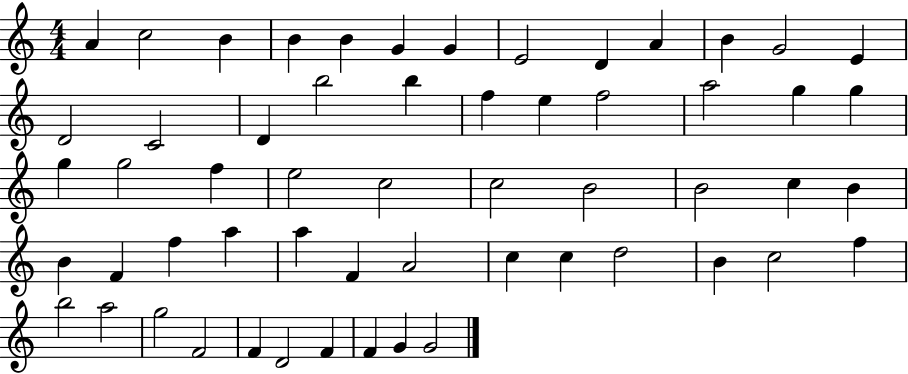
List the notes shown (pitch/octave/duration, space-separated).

A4/q C5/h B4/q B4/q B4/q G4/q G4/q E4/h D4/q A4/q B4/q G4/h E4/q D4/h C4/h D4/q B5/h B5/q F5/q E5/q F5/h A5/h G5/q G5/q G5/q G5/h F5/q E5/h C5/h C5/h B4/h B4/h C5/q B4/q B4/q F4/q F5/q A5/q A5/q F4/q A4/h C5/q C5/q D5/h B4/q C5/h F5/q B5/h A5/h G5/h F4/h F4/q D4/h F4/q F4/q G4/q G4/h